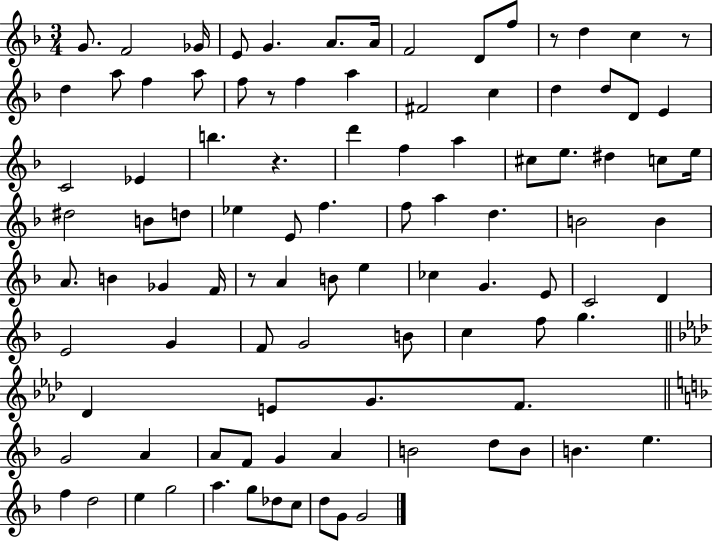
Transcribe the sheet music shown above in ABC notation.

X:1
T:
M:3/4
L:1/8
K:F
G3/2 F4 _G/2 | E G3 A3/2 A/2 | F4 D f | z d2 c2 z |
d2 a f2 a | f z f2 a2 | ^F4 c2 | d2 d D E2 |
C4 _E2 | =b3 z3 | d'2 f2 a2 | ^c e3/2 ^d2 =c e/2 |
^d4 =B =d | _e2 =E f3 | f a2 d3 | =B4 =B2 |
A3/2 =B2 _G2 F/2 | z A2 =B e2 | _c2 G3 E | C4 D2 |
E4 G2 | F G4 =B | c2 f g3 ||
K:Ab
D2 =E G3/2 F3/2 ||
K:Dm
G4 A2 | A F G2 A2 | =B4 d =B | =B3 e3 |
f2 d4 | e2 g4 | a3 g _d c | d G G4 |]